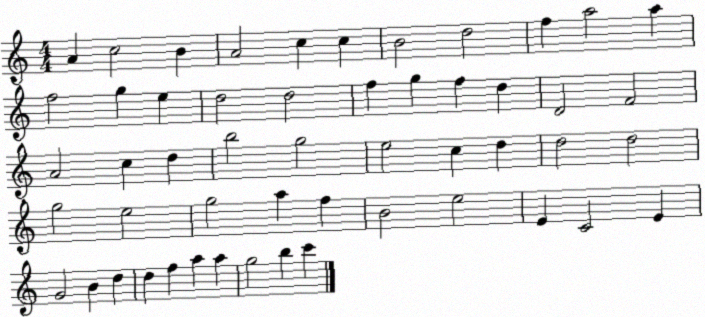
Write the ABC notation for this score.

X:1
T:
M:4/4
L:1/8
K:C
A2 c4 B2 | A4 c2 c2 | B4 d4 | f2 a4 a2 |
f4 g2 e2 | d4 d4 | f2 g2 f2 d2 | D4 F4 |
A4 c2 d2 | b4 g4 | e4 c2 d2 | d4 d4 |
g4 e4 | g4 a2 f2 | B4 e4 | E2 C4 E2 |
G4 B2 d2 | d2 f2 a2 a2 | g4 b2 c'2 |]